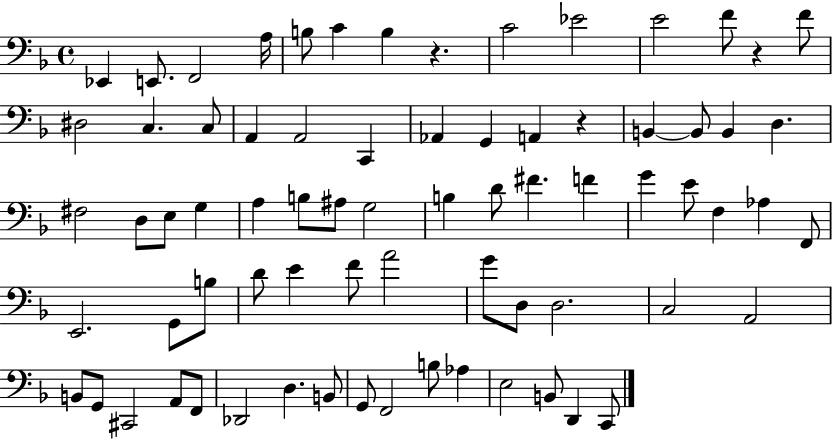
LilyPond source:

{
  \clef bass
  \time 4/4
  \defaultTimeSignature
  \key f \major
  ees,4 e,8. f,2 a16 | b8 c'4 b4 r4. | c'2 ees'2 | e'2 f'8 r4 f'8 | \break dis2 c4. c8 | a,4 a,2 c,4 | aes,4 g,4 a,4 r4 | b,4~ b,8 b,4 d4. | \break fis2 d8 e8 g4 | a4 b8 ais8 g2 | b4 d'8 fis'4. f'4 | g'4 e'8 f4 aes4 f,8 | \break e,2. g,8 b8 | d'8 e'4 f'8 a'2 | g'8 d8 d2. | c2 a,2 | \break b,8 g,8 cis,2 a,8 f,8 | des,2 d4. b,8 | g,8 f,2 b8 aes4 | e2 b,8 d,4 c,8 | \break \bar "|."
}